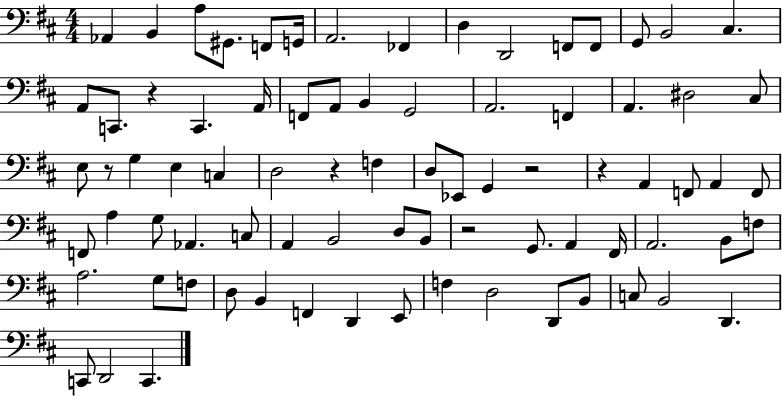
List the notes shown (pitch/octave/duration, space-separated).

Ab2/q B2/q A3/e G#2/e. F2/e G2/s A2/h. Fb2/q D3/q D2/h F2/e F2/e G2/e B2/h C#3/q. A2/e C2/e. R/q C2/q. A2/s F2/e A2/e B2/q G2/h A2/h. F2/q A2/q. D#3/h C#3/e E3/e R/e G3/q E3/q C3/q D3/h R/q F3/q D3/e Eb2/e G2/q R/h R/q A2/q F2/e A2/q F2/e F2/e A3/q G3/e Ab2/q. C3/e A2/q B2/h D3/e B2/e R/h G2/e. A2/q F#2/s A2/h. B2/e F3/e A3/h. G3/e F3/e D3/e B2/q F2/q D2/q E2/e F3/q D3/h D2/e B2/e C3/e B2/h D2/q. C2/e D2/h C2/q.